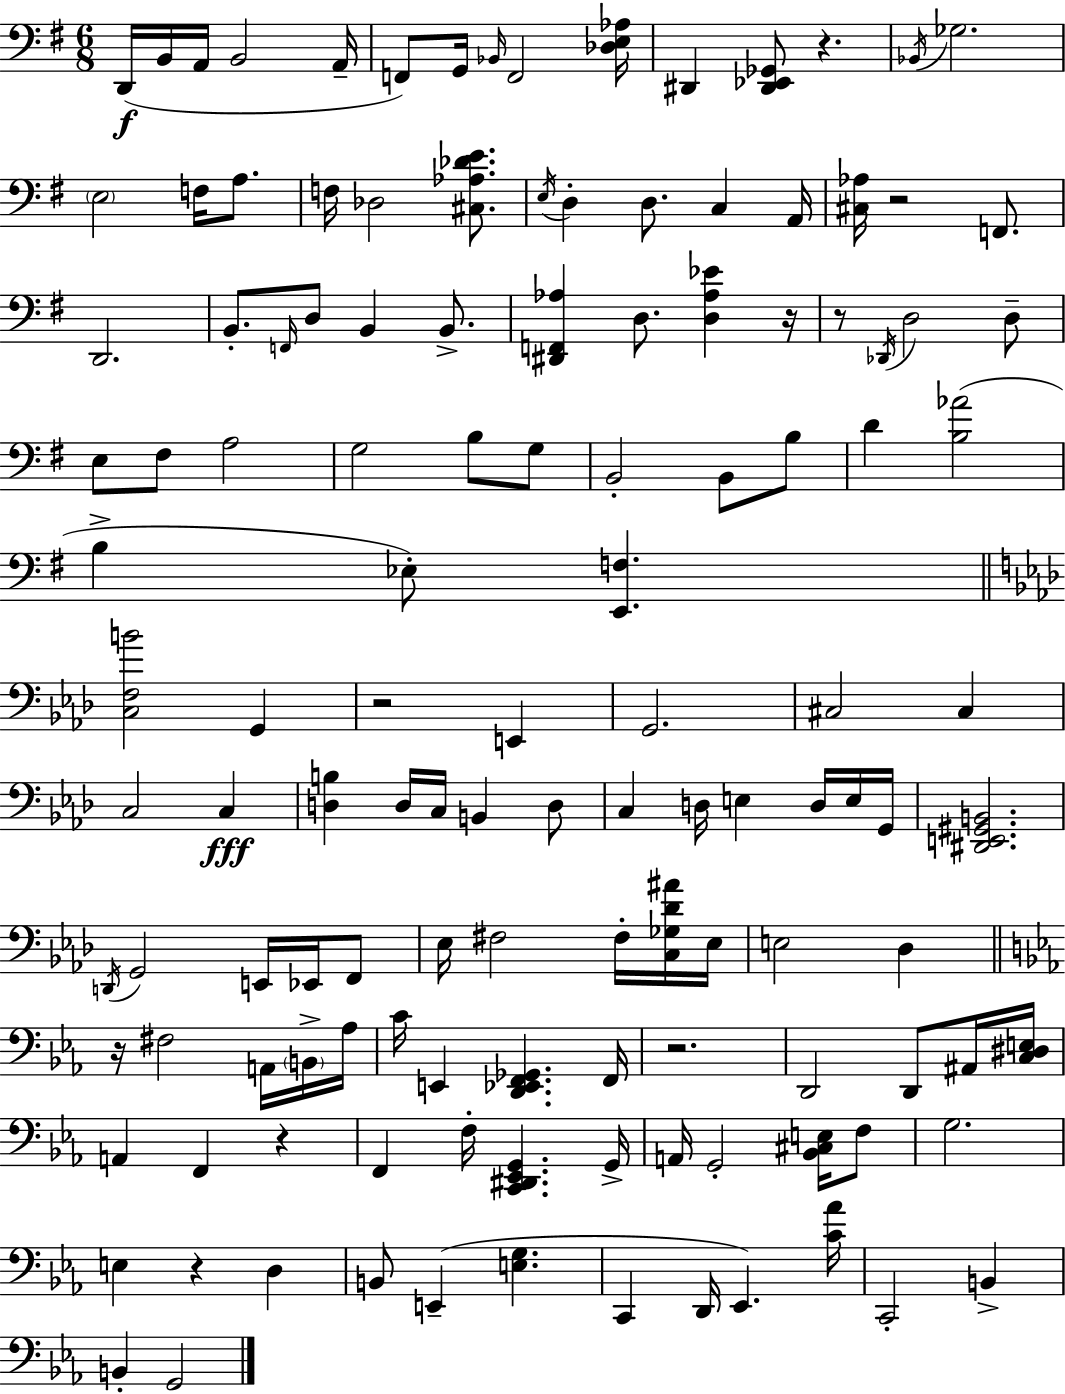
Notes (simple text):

D2/s B2/s A2/s B2/h A2/s F2/e G2/s {Bb2/s} F2/h [Db3,E3,Ab3]/s D#2/q [D#2,Eb2,Gb2]/e R/q. {Bb2/s} Gb3/h. E3/h F3/s A3/e. F3/s Db3/h [C#3,Ab3,Db4,E4]/e. {E3/s} D3/q D3/e. C3/q A2/s [C#3,Ab3]/s R/h F2/e. D2/h. B2/e. {F2/s} D3/e B2/q B2/e. [D#2,F2,Ab3]/q D3/e. [D3,Ab3,Eb4]/q R/s R/e {Db2/s} D3/h D3/e E3/e F#3/e A3/h G3/h B3/e G3/e B2/h B2/e B3/e D4/q [B3,Ab4]/h B3/q Eb3/e [E2,F3]/q. [C3,F3,B4]/h G2/q R/h E2/q G2/h. C#3/h C#3/q C3/h C3/q [D3,B3]/q D3/s C3/s B2/q D3/e C3/q D3/s E3/q D3/s E3/s G2/s [D#2,E2,G#2,B2]/h. {D2/s} G2/h E2/s Eb2/s F2/e Eb3/s F#3/h F#3/s [C3,Gb3,Db4,A#4]/s Eb3/s E3/h Db3/q R/s F#3/h A2/s B2/s Ab3/s C4/s E2/q [D2,Eb2,F2,Gb2]/q. F2/s R/h. D2/h D2/e A#2/s [C3,D#3,E3]/s A2/q F2/q R/q F2/q F3/s [C2,D#2,Eb2,G2]/q. G2/s A2/s G2/h [Bb2,C#3,E3]/s F3/e G3/h. E3/q R/q D3/q B2/e E2/q [E3,G3]/q. C2/q D2/s Eb2/q. [C4,Ab4]/s C2/h B2/q B2/q G2/h